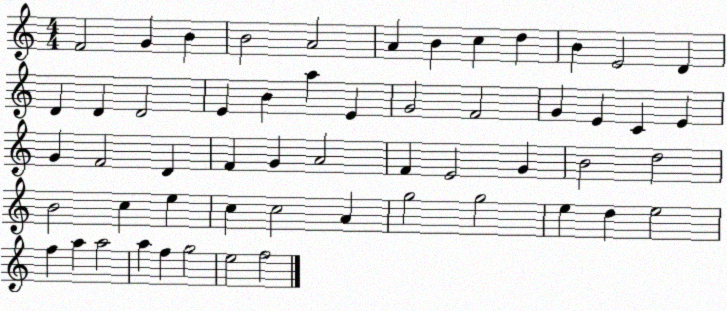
X:1
T:
M:4/4
L:1/8
K:C
F4 G2 B2 | B4 A4 | A2 B2 c2 d2 | B2 E4 D2 |
D2 D2 D4 | E2 B2 a2 E2 | G4 F4 | G2 E2 C2 E2 |
G2 F4 D2 | F2 G2 A4 | F2 E4 G2 | B4 d4 |
B4 c2 e2 | c2 c4 A2 | g4 g4 | e2 d2 e4 |
f2 a2 a4 | a2 f2 g4 | e4 f4 |]